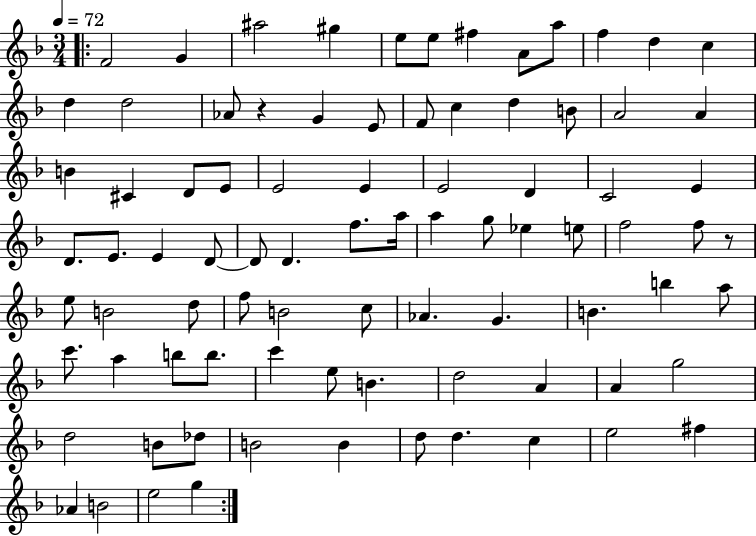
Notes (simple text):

F4/h G4/q A#5/h G#5/q E5/e E5/e F#5/q A4/e A5/e F5/q D5/q C5/q D5/q D5/h Ab4/e R/q G4/q E4/e F4/e C5/q D5/q B4/e A4/h A4/q B4/q C#4/q D4/e E4/e E4/h E4/q E4/h D4/q C4/h E4/q D4/e. E4/e. E4/q D4/e D4/e D4/q. F5/e. A5/s A5/q G5/e Eb5/q E5/e F5/h F5/e R/e E5/e B4/h D5/e F5/e B4/h C5/e Ab4/q. G4/q. B4/q. B5/q A5/e C6/e. A5/q B5/e B5/e. C6/q E5/e B4/q. D5/h A4/q A4/q G5/h D5/h B4/e Db5/e B4/h B4/q D5/e D5/q. C5/q E5/h F#5/q Ab4/q B4/h E5/h G5/q